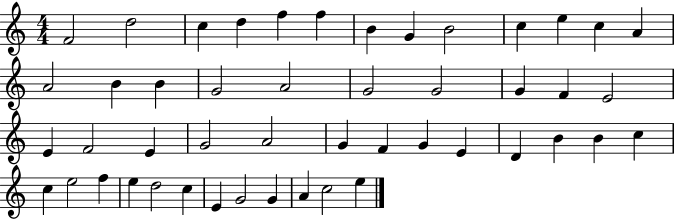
{
  \clef treble
  \numericTimeSignature
  \time 4/4
  \key c \major
  f'2 d''2 | c''4 d''4 f''4 f''4 | b'4 g'4 b'2 | c''4 e''4 c''4 a'4 | \break a'2 b'4 b'4 | g'2 a'2 | g'2 g'2 | g'4 f'4 e'2 | \break e'4 f'2 e'4 | g'2 a'2 | g'4 f'4 g'4 e'4 | d'4 b'4 b'4 c''4 | \break c''4 e''2 f''4 | e''4 d''2 c''4 | e'4 g'2 g'4 | a'4 c''2 e''4 | \break \bar "|."
}